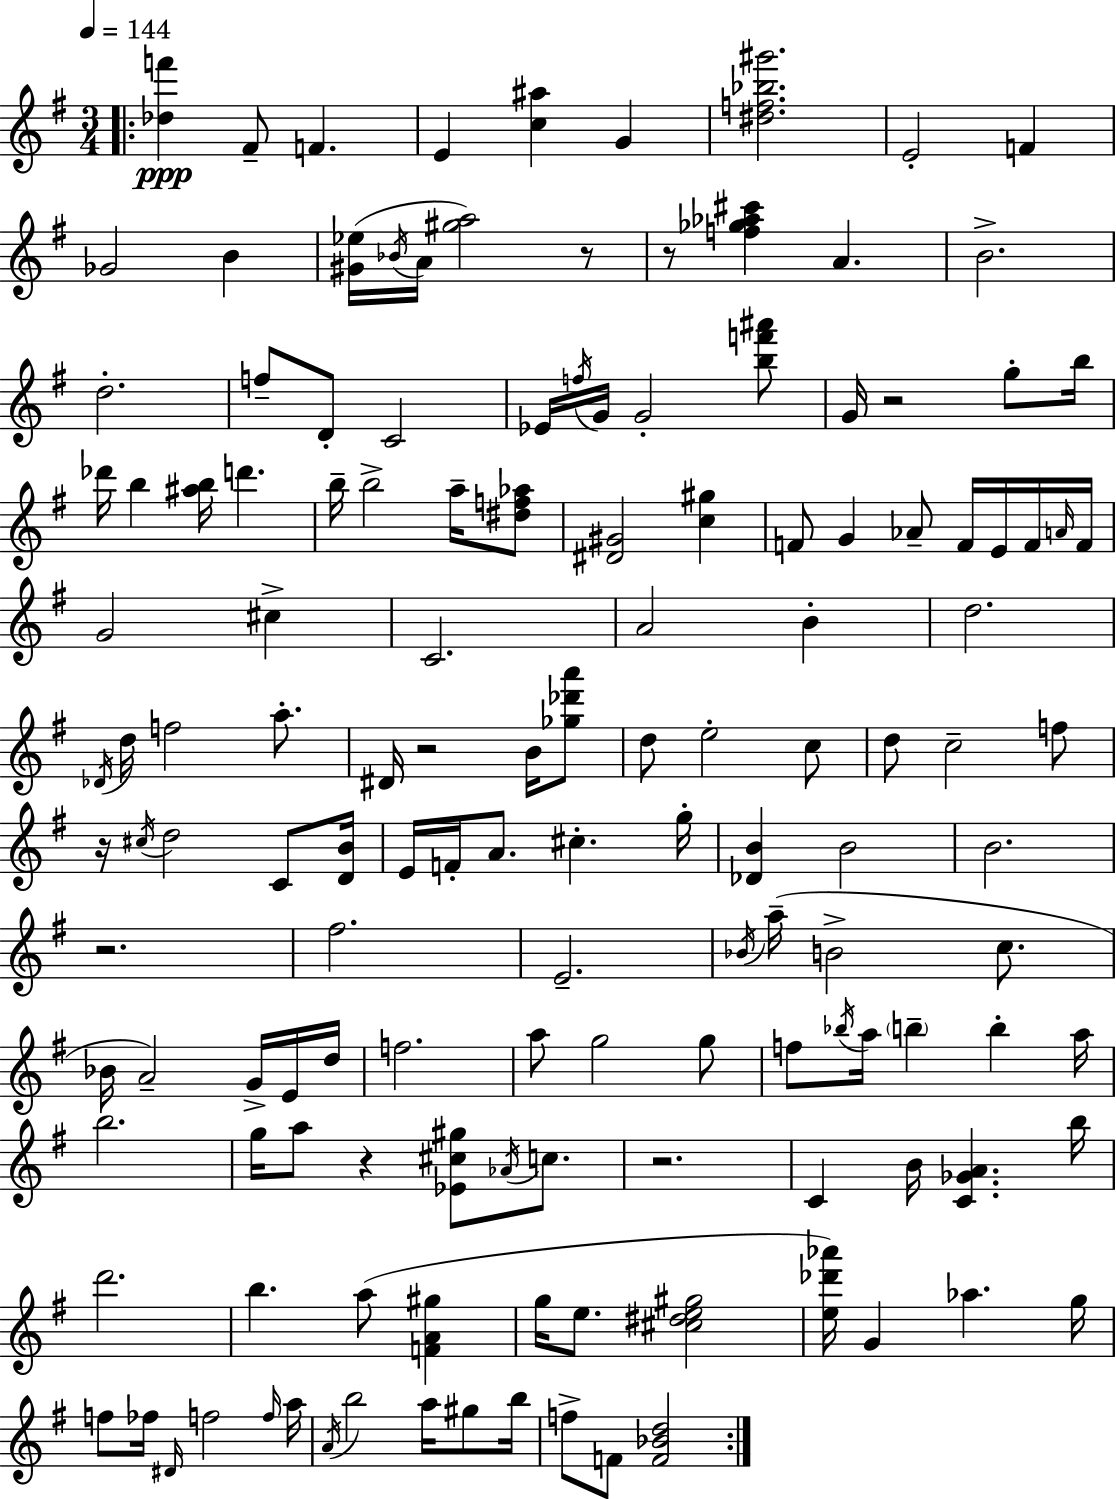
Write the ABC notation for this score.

X:1
T:
M:3/4
L:1/8
Q:1/4=144
K:G
|: !ppp![_d=f']2 !tenuto!^F =F3 | E2 [c^a]2 G2 | [^d=f_b^g']6 | .E4 =F2 |
_G4 B2 | ([^G_e]/2 {/_B/2} A/2 [^ga]4) z | z [=f_g_a^c']2 =A3 | !accent!B6 |
.d6 | !tenuto!=f .D C4 | _E/2 {/=f/2} G/2 .G4 [b=f'^a'] | G/2 z4 .g b/2 |
_d'/2 b2 [^ab]/2 =d'3 | !tenuto!b/2 !accent!b4 !tenuto!a/2 [^d=f_a] | [^D^G]4 [c^g]2 | =F G2 !tenuto!_A =F/2 E/2 =F/2 {=A/2} =F/2 |
G4 !accent!^c2 | C6 | A4 .B2 | d6 |
{/_D/2} =d/2 =f4 .a3/2 | ^D/2 z4 B/2 [_g_d'a'] | d .e4 c | d !tenuto!c4 =f |
z/2 {/^c/2} d4 =C [DB]/2 | E/2 .=F/2 A3/2 .^c3 .g/2 | [_DB]2 B4 | B6 |
z6 | f6 | !tenuto!E6 | {/_B/2} (!tenuto!a/2 !accent!=B4 c3/2 |
_B/2 !tenuto!A4) !accent!G/2 E/2 d/2 | =f6 | a g4 g | =f {/_b/2} a/2 !tenuto!=b2 .=b2 a/2 |
b6 | g/2 a z2 [_E^c^g] {/_A/2} =c3/2 | z6 | C2 B/2 [C_GA]3 b/2 |
d'6 | b3 (a [=FA^g]2 | g/2 e3/2 [^c^de^g]4 | [e_d'_a']/2) G2 _a3 g/2 |
=f _f/2 {^D/2} =f4 {=f/2} a/2 | {/A/2} b4 a/2 ^g b/2 | !accent!=f =F [=F_Bd]4 :|